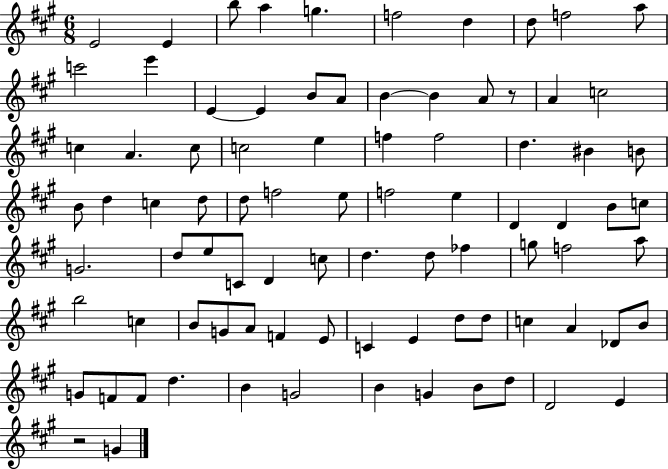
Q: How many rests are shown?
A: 2